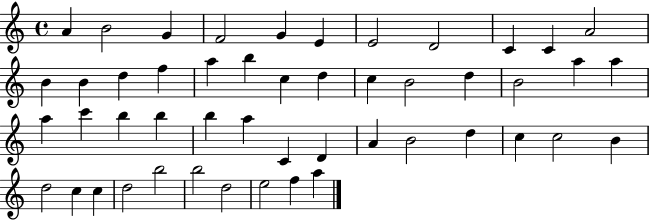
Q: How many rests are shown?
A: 0